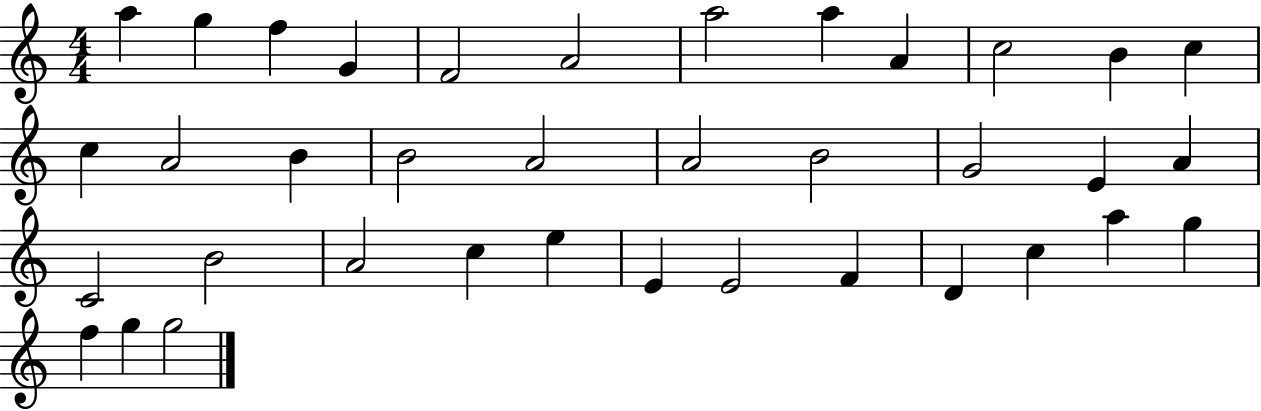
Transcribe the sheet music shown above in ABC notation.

X:1
T:
M:4/4
L:1/8
K:C
a2 g2 f2 G2 | F4 A4 | a4 a2 A2 | c4 B2 c2 |
c2 A4 B2 | B4 A4 | A4 B4 | G4 E2 A2 |
C4 B4 | A4 c2 e2 | E2 E4 F2 | D2 c2 a2 g2 |
f2 g2 g4 |]